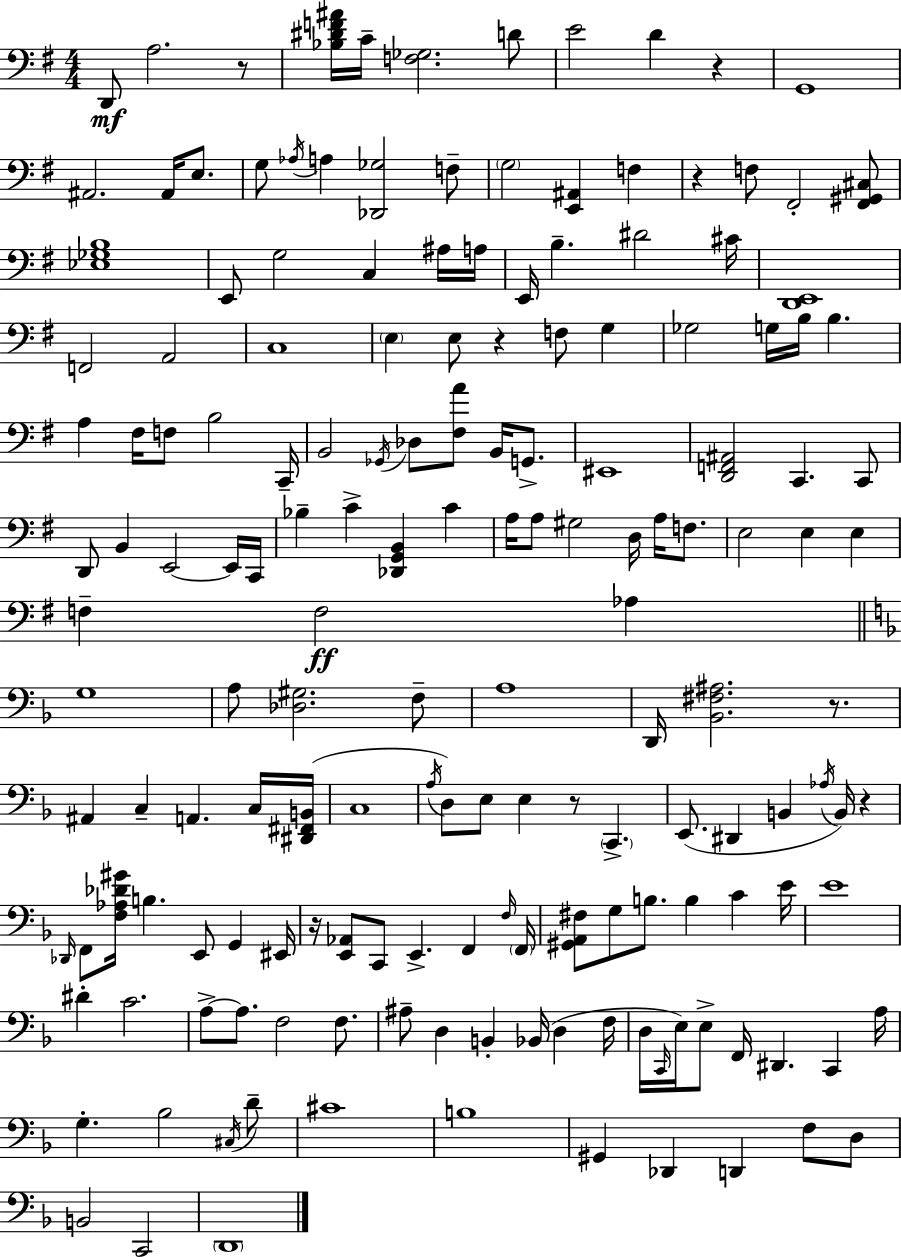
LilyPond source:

{
  \clef bass
  \numericTimeSignature
  \time 4/4
  \key g \major
  d,8\mf a2. r8 | <bes dis' f' ais'>16 c'16-- <f ges>2. d'8 | e'2 d'4 r4 | g,1 | \break ais,2. ais,16 e8. | g8 \acciaccatura { aes16 } a4 <des, ges>2 f8-- | \parenthesize g2 <e, ais,>4 f4 | r4 f8 fis,2-. <fis, gis, cis>8 | \break <ees ges b>1 | e,8 g2 c4 ais16 a16 | e,16 b4.-- dis'2 cis'16 | <d, e,>1 | \break f,2 a,2 | c1 | \parenthesize e4 e8 r4 f8 g4 | ges2 g16 b16 b4. | \break a4 fis16 f8 b2 c,16-- | b,2 \acciaccatura { ges,16 } des8 <fis a'>8 b,16 g,8.-> | eis,1 | <d, f, ais,>2 c,4. c,8 | \break d,8 b,4 e,2~ e,16 c,16 | bes4-- c'4-> <des, g, b,>4 c'4 | a16 a8 gis2 d16 a16 f8. | e2 e4 e4 | \break f4-- f2\ff aes4 | \bar "||" \break \key f \major g1 | a8 <des gis>2. f8-- | a1 | d,16 <bes, fis ais>2. r8. | \break ais,4 c4-- a,4. c16 <dis, fis, b,>16( | c1 | \acciaccatura { a16 } d8) e8 e4 r8 \parenthesize c,4.-> | e,8.( dis,4 b,4 \acciaccatura { aes16 } b,16) r4 | \break \grace { des,16 } f,8 <f aes des' gis'>16 b4. e,8 g,4 eis,16 | r16 <e, aes,>8 c,8 e,4.-> f,4 \grace { f16 } \parenthesize f,16 | <gis, a, fis>8 g8 b8. b4 c'4 e'16 | e'1 | \break dis'4-. c'2. | a8->~ a8. f2 f8. | ais8-- d4 b,4-. bes,16( d4 f16 | d16 \grace { c,16 } e16) e8-> f,16 dis,4. c,4 a16 | \break g4.-. bes2 \acciaccatura { cis16 } d'8-- | cis'1 | b1 | gis,4 des,4 d,4 f8 d8 | \break b,2 c,2 | \parenthesize d,1 | \bar "|."
}